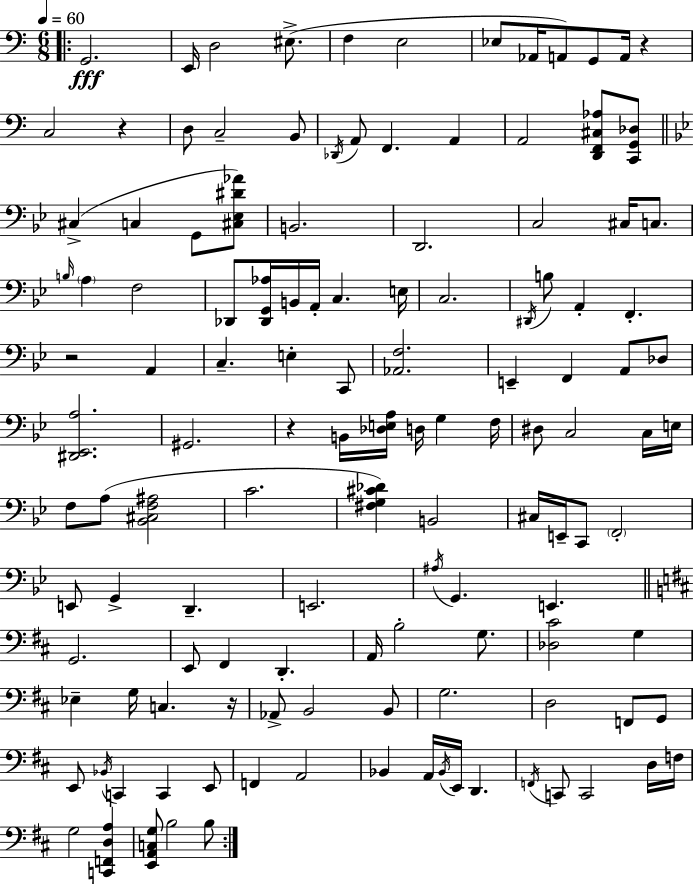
G2/h. E2/s D3/h E#3/e. F3/q E3/h Eb3/e Ab2/s A2/e G2/e A2/s R/q C3/h R/q D3/e C3/h B2/e {Db2/s} A2/e F2/q. A2/q A2/h [D2,F2,C#3,Ab3]/e [C2,G2,Db3]/e C#3/q C3/q G2/e [C#3,Eb3,D#4,Ab4]/e B2/h. D2/h. C3/h C#3/s C3/e. {B3/s} A3/q F3/h Db2/e [Db2,G2,Ab3]/s B2/s A2/s C3/q. E3/s C3/h. {D#2/s} B3/e A2/q F2/q. R/h A2/q C3/q. E3/q C2/e [Ab2,F3]/h. E2/q F2/q A2/e Db3/e [D#2,Eb2,A3]/h. G#2/h. R/q B2/s [Db3,E3,A3]/s D3/s G3/q F3/s D#3/e C3/h C3/s E3/s F3/e A3/e [Bb2,C#3,F3,A#3]/h C4/h. [F#3,G3,C#4,Db4]/q B2/h C#3/s E2/s C2/e F2/h E2/e G2/q D2/q. E2/h. {A#3/s} G2/q. E2/q. G2/h. E2/e F#2/q D2/q. A2/s B3/h G3/e. [Db3,C#4]/h G3/q Eb3/q G3/s C3/q. R/s Ab2/e B2/h B2/e G3/h. D3/h F2/e G2/e E2/e {Bb2/s} C2/q C2/q E2/e F2/q A2/h Bb2/q A2/s {Bb2/s} E2/s D2/q. {F2/s} C2/e C2/h D3/s F3/s G3/h [C2,F2,D3,A3]/q [E2,A2,C3,G3]/e B3/h B3/e